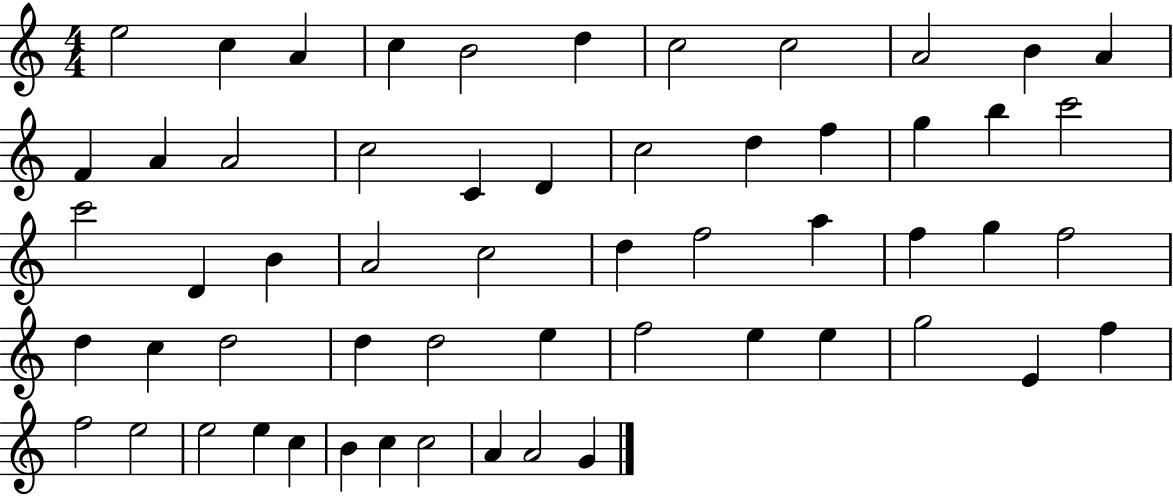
E5/h C5/q A4/q C5/q B4/h D5/q C5/h C5/h A4/h B4/q A4/q F4/q A4/q A4/h C5/h C4/q D4/q C5/h D5/q F5/q G5/q B5/q C6/h C6/h D4/q B4/q A4/h C5/h D5/q F5/h A5/q F5/q G5/q F5/h D5/q C5/q D5/h D5/q D5/h E5/q F5/h E5/q E5/q G5/h E4/q F5/q F5/h E5/h E5/h E5/q C5/q B4/q C5/q C5/h A4/q A4/h G4/q